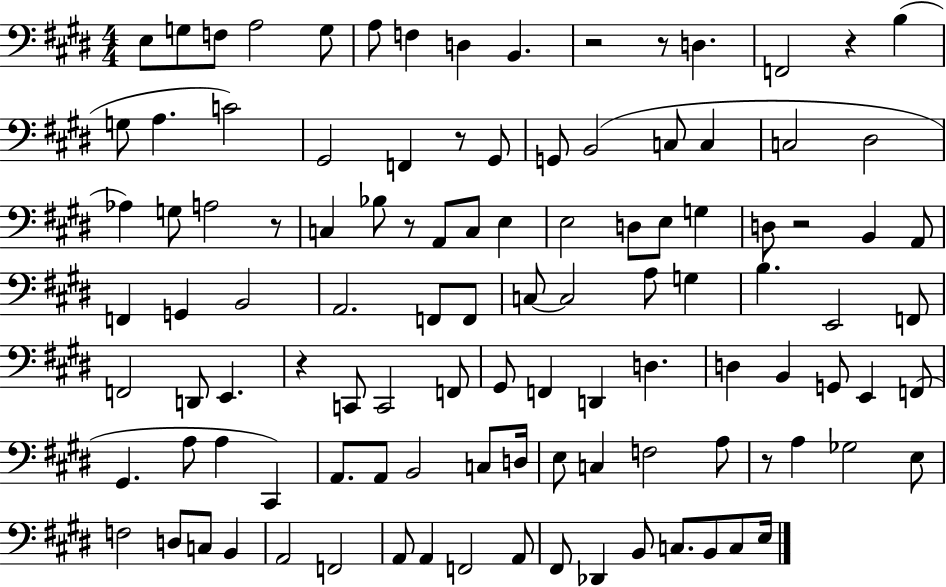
E3/e G3/e F3/e A3/h G3/e A3/e F3/q D3/q B2/q. R/h R/e D3/q. F2/h R/q B3/q G3/e A3/q. C4/h G#2/h F2/q R/e G#2/e G2/e B2/h C3/e C3/q C3/h D#3/h Ab3/q G3/e A3/h R/e C3/q Bb3/e R/e A2/e C3/e E3/q E3/h D3/e E3/e G3/q D3/e R/h B2/q A2/e F2/q G2/q B2/h A2/h. F2/e F2/e C3/e C3/h A3/e G3/q B3/q. E2/h F2/e F2/h D2/e E2/q. R/q C2/e C2/h F2/e G#2/e F2/q D2/q D3/q. D3/q B2/q G2/e E2/q F2/e G#2/q. A3/e A3/q C#2/q A2/e. A2/e B2/h C3/e D3/s E3/e C3/q F3/h A3/e R/e A3/q Gb3/h E3/e F3/h D3/e C3/e B2/q A2/h F2/h A2/e A2/q F2/h A2/e F#2/e Db2/q B2/e C3/e. B2/e C3/e E3/s